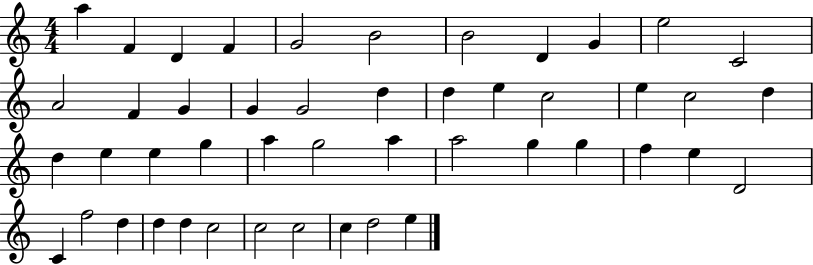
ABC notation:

X:1
T:
M:4/4
L:1/8
K:C
a2 F2 D2 F2 | G4 B4 | B4 D2 G2 | e4 C4 |
A4 F2 G2 | G2 G4 d2 | d2 e2 c4 | e2 c4 d2 |
d2 e2 e2 g2 | a2 g4 a2 | a4 g2 g2 | f2 e2 D4 |
C2 f4 d2 | d2 d2 c4 | c4 c4 | c2 d4 e2 |]